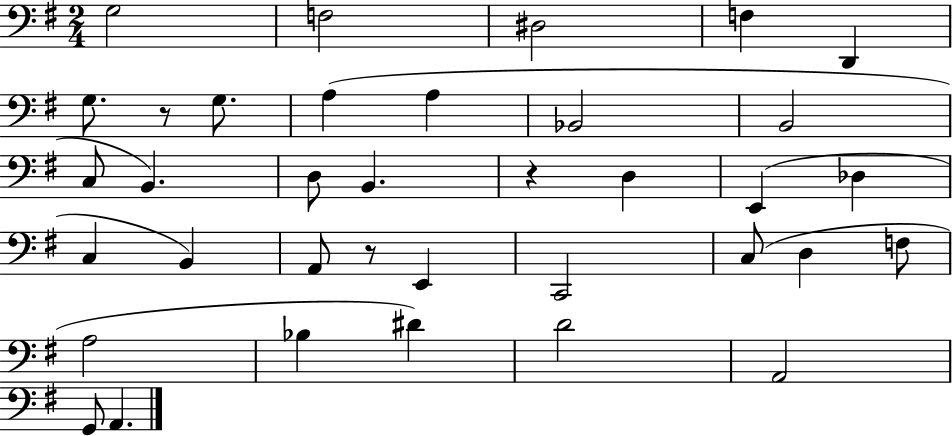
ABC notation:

X:1
T:
M:2/4
L:1/8
K:G clef=bass
G,4 | =F,4 | ^D,4 | =F,2 D,,2 |
G,3/2 z G,3/2 | (A,2 A,2 | _B,,4 | B,,4 |
C, B,,3) | D, B,,3 | z2 D,2 | (E,,2 _D,2 |
C,2 B,,2) | A,, z E,,2 | C,,4 | (C, D,2 =F, |
A,4 | _B,2 ^D2) | D4 | A,,4 |
G,, A,,3 |]